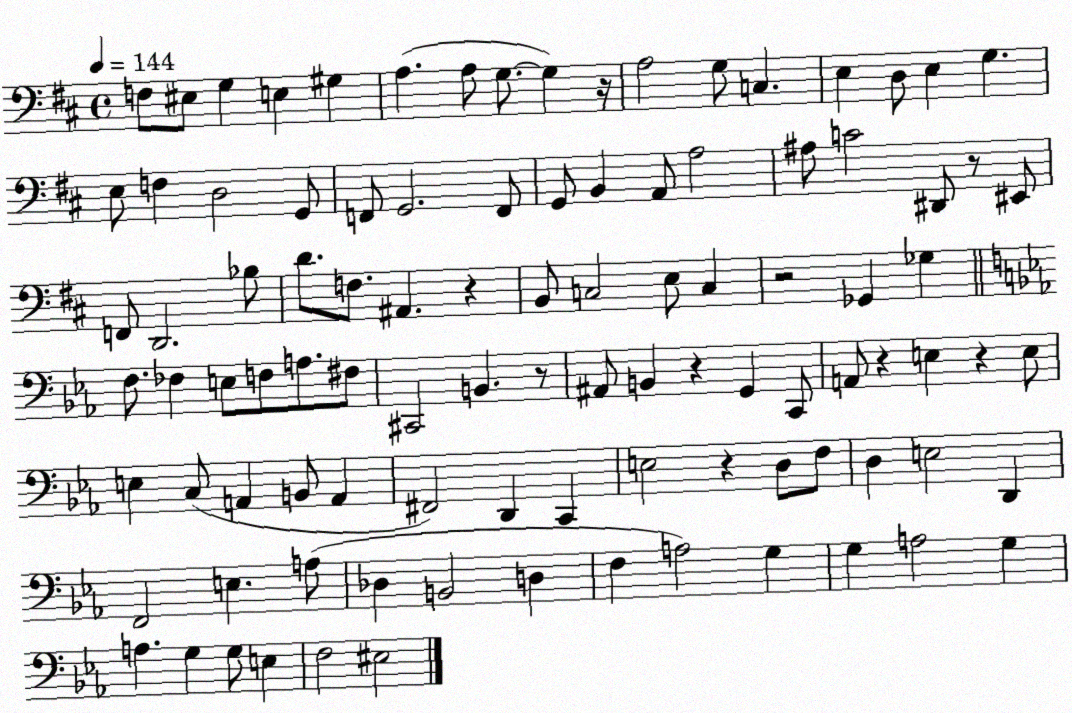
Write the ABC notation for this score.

X:1
T:
M:C
L:1/8
Q:1/4=144
K:D clef=bass
=F, ^E, G,2 =E,2 ^G,2 | (A,3 A, G,3/2- G,2) z/2 | A,4 G, =C,3 | E,2 D, E,2 G,3 |
E, =F,2 D,4 G,, | =F,, G,,6 =F,, | G,, B,,2 A,, A,4 | ^A, =C4 ^D,, z ^E,, |
=F,, D,,6 _B, | D3/2 =F,3/2 ^A,,3 z2 | B,, =C,4 E, =C,2 | z4 _G,,2 _G,2 ||
K:Cm clef=bass
F,3/2 _F,2 =E, =F, =A,3/2 ^F, | ^C,,4 =B,,3 z | ^A,, =B,,2 z2 G,,2 C,, | =A,, z2 =E,2 z2 =E, |
=E,2 (C, =A,,2 =B,, =A,,2 | ^F,,4) D,,2 C,,2 | =E,4 z2 D, F, | D,2 =E,4 D,,2 |
F,,4 =E,3 (=A, | _D,2 =B,,4 =D,2 | F,2 =A,4) G,2 | G,2 =A,4 G,2 |
=A,3 G,2 G, =E,2 | F,4 ^E,4 |]